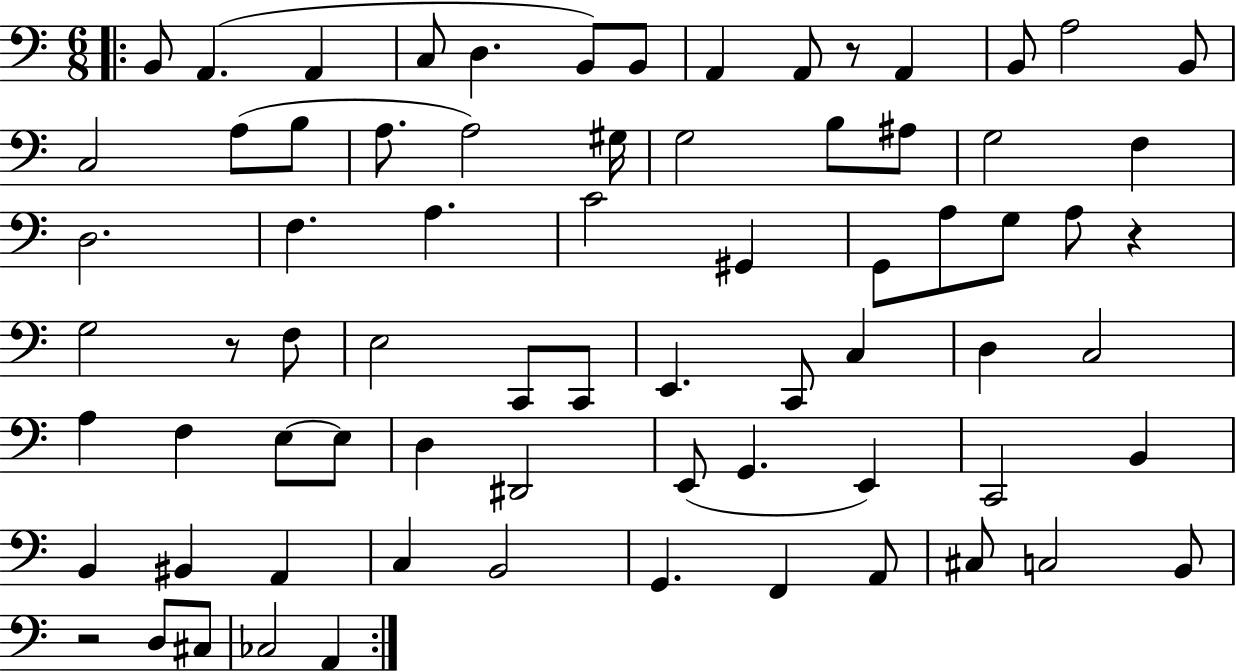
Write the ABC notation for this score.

X:1
T:
M:6/8
L:1/8
K:C clef=bass
|: B,, (A,,3 A,,2 | C, D,3 B,,) B,, | A,,2 A,, z A,,2 | B,, A,4 B,, |
C,4 (A, B, | A,3/2 A,4) ^G,/2 | G,4 B, ^A, | G,4 F,2 |
D,6 | F,3 A,3 | C4 ^G,,2 | G,, A, G, A, z2 |
G,4 z F, | E,4 C,, C,, | E,,3 C,, C,2 | D,2 C,4 |
A,2 F,2 E,- E, | D,2 ^D,,4 | (E,, G,,3 E,,2) | C,,4 B,,2 |
B,,2 ^B,,2 A,,2 | C,2 B,,4 | G,,3 F,,2 A,, | ^C, =C,4 B,, |
z4 D, ^C, | _C,4 A,,2 :|